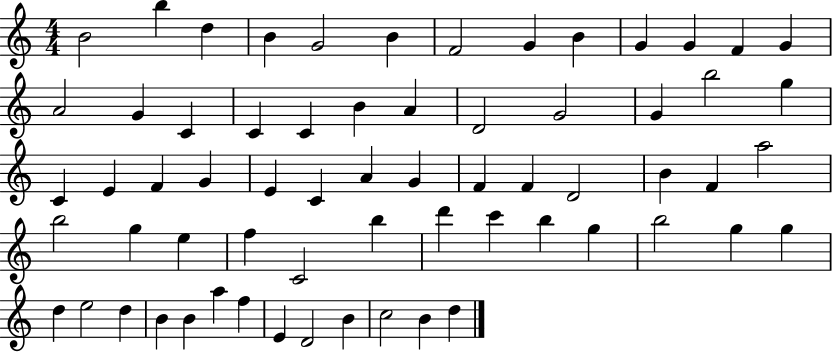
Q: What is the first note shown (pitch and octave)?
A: B4